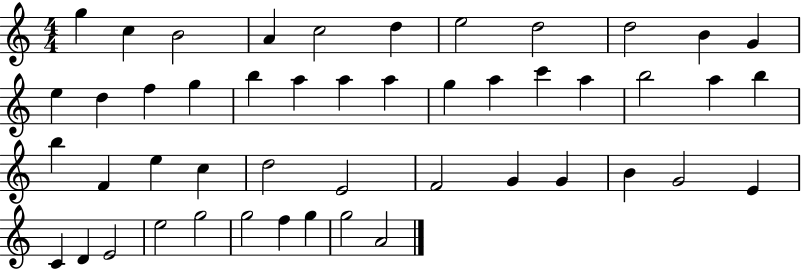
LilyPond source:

{
  \clef treble
  \numericTimeSignature
  \time 4/4
  \key c \major
  g''4 c''4 b'2 | a'4 c''2 d''4 | e''2 d''2 | d''2 b'4 g'4 | \break e''4 d''4 f''4 g''4 | b''4 a''4 a''4 a''4 | g''4 a''4 c'''4 a''4 | b''2 a''4 b''4 | \break b''4 f'4 e''4 c''4 | d''2 e'2 | f'2 g'4 g'4 | b'4 g'2 e'4 | \break c'4 d'4 e'2 | e''2 g''2 | g''2 f''4 g''4 | g''2 a'2 | \break \bar "|."
}